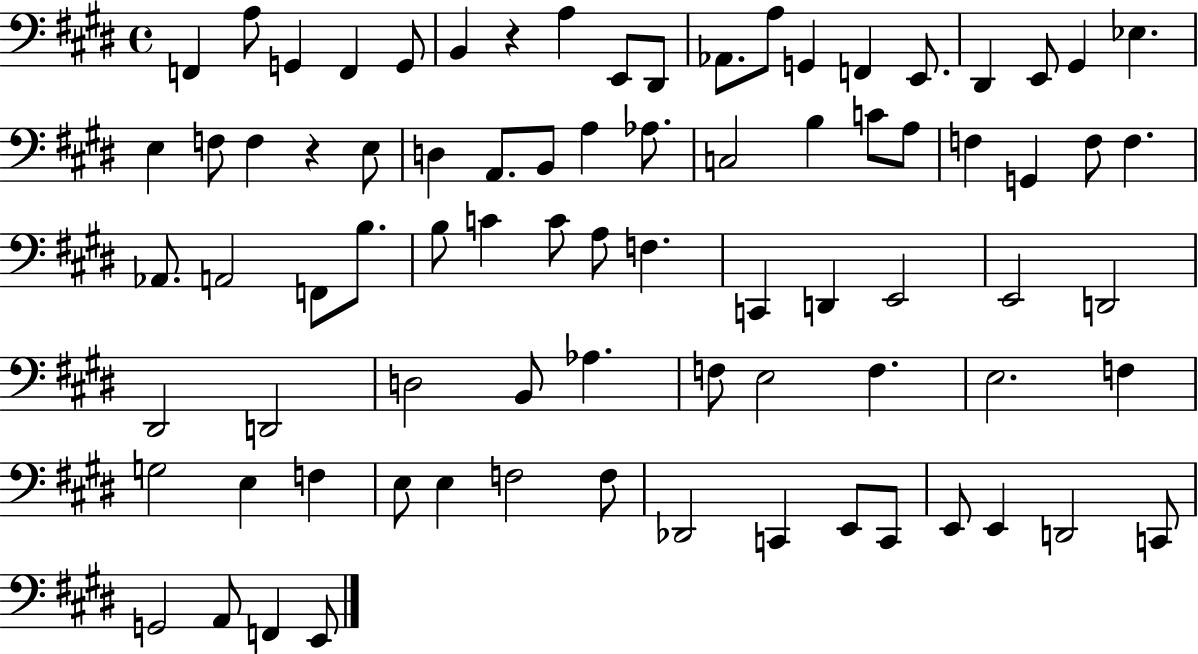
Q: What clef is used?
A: bass